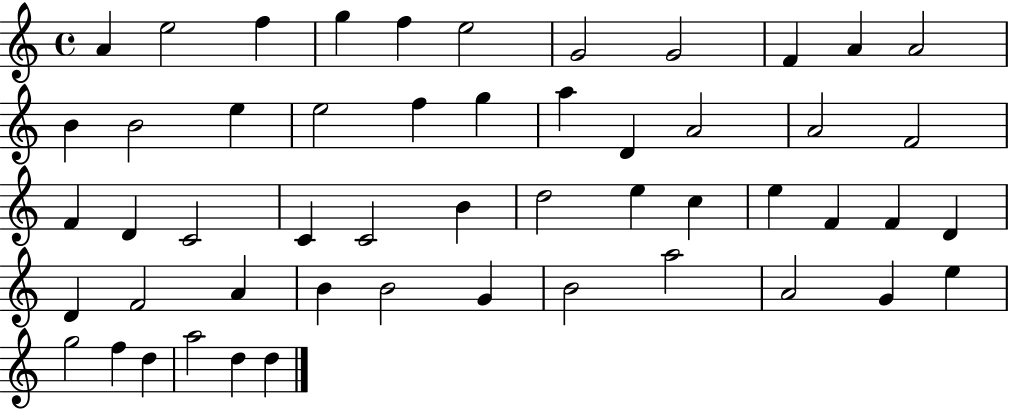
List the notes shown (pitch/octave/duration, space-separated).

A4/q E5/h F5/q G5/q F5/q E5/h G4/h G4/h F4/q A4/q A4/h B4/q B4/h E5/q E5/h F5/q G5/q A5/q D4/q A4/h A4/h F4/h F4/q D4/q C4/h C4/q C4/h B4/q D5/h E5/q C5/q E5/q F4/q F4/q D4/q D4/q F4/h A4/q B4/q B4/h G4/q B4/h A5/h A4/h G4/q E5/q G5/h F5/q D5/q A5/h D5/q D5/q